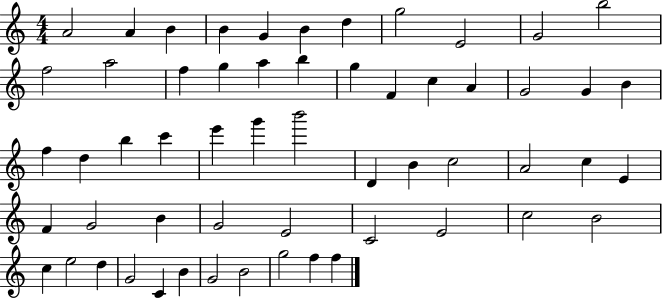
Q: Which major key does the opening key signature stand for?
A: C major